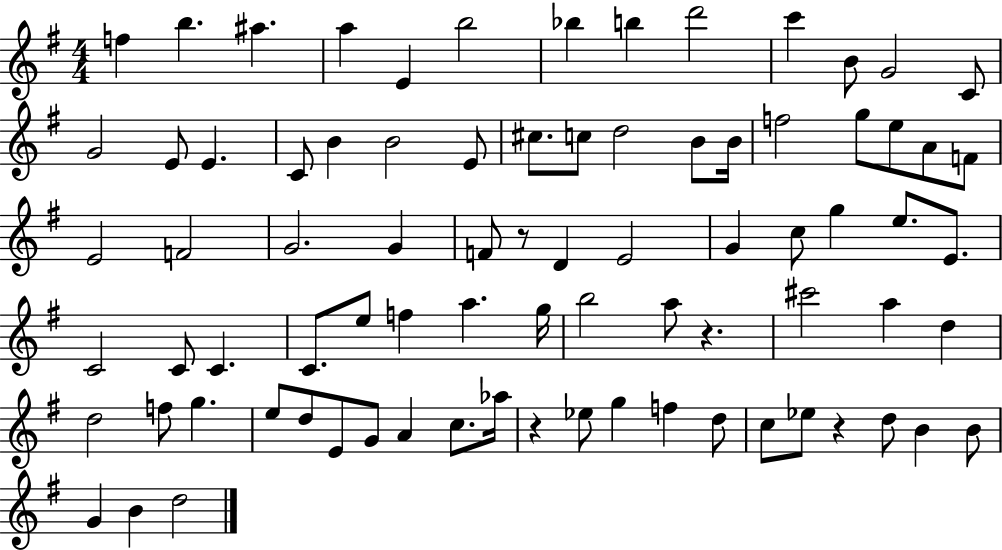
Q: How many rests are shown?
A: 4